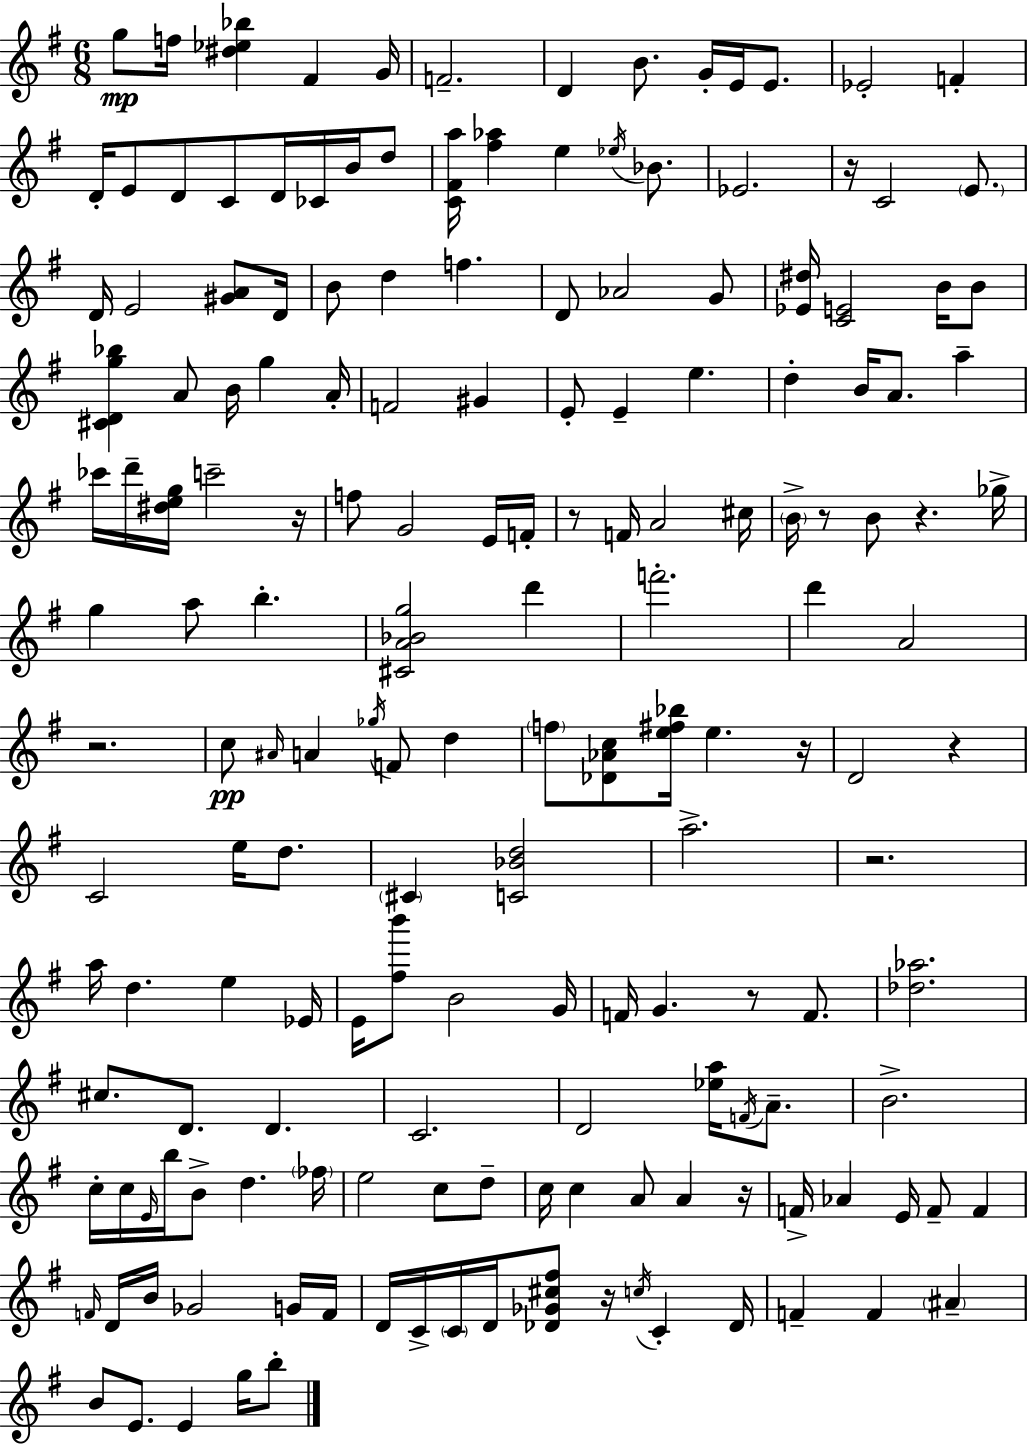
G5/e F5/s [D#5,Eb5,Bb5]/q F#4/q G4/s F4/h. D4/q B4/e. G4/s E4/s E4/e. Eb4/h F4/q D4/s E4/e D4/e C4/e D4/s Cb4/s B4/s D5/e [C4,F#4,A5]/s [F#5,Ab5]/q E5/q {Eb5/s} Bb4/e. Eb4/h. R/s C4/h E4/e. D4/s E4/h [G#4,A4]/e D4/s B4/e D5/q F5/q. D4/e Ab4/h G4/e [Eb4,D#5]/s [C4,E4]/h B4/s B4/e [C#4,D4,G5,Bb5]/q A4/e B4/s G5/q A4/s F4/h G#4/q E4/e E4/q E5/q. D5/q B4/s A4/e. A5/q Cb6/s D6/s [D#5,E5,G5]/s C6/h R/s F5/e G4/h E4/s F4/s R/e F4/s A4/h C#5/s B4/s R/e B4/e R/q. Gb5/s G5/q A5/e B5/q. [C#4,A4,Bb4,G5]/h D6/q F6/h. D6/q A4/h R/h. C5/e {A#4/s} A4/q {Gb5/s} F4/e D5/q F5/e [Db4,Ab4,C5]/e [E5,F#5,Bb5]/s E5/q. R/s D4/h R/q C4/h E5/s D5/e. C#4/q [C4,Bb4,D5]/h A5/h. R/h. A5/s D5/q. E5/q Eb4/s E4/s [F#5,B6]/e B4/h G4/s F4/s G4/q. R/e F4/e. [Db5,Ab5]/h. C#5/e. D4/e. D4/q. C4/h. D4/h [Eb5,A5]/s {F4/s} A4/e. B4/h. C5/s C5/s {E4/s} B5/s B4/e D5/q. Fb5/s E5/h C5/e D5/e C5/s C5/q A4/e A4/q R/s F4/s Ab4/q E4/s F4/e F4/q {F4/s} D4/s B4/s Gb4/h G4/s F4/s D4/s C4/s C4/s D4/s [Db4,Gb4,C#5,F#5]/e R/s {C5/s} C4/q Db4/s F4/q F4/q A#4/q B4/e E4/e. E4/q G5/s B5/e